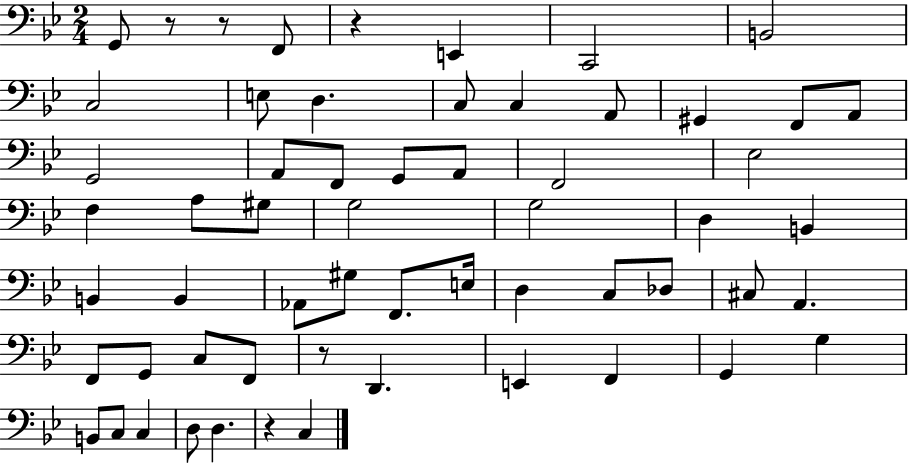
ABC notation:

X:1
T:
M:2/4
L:1/8
K:Bb clef=bass
G,, z z F,, | z2 =E,,2 | C,,4 | =B,,4 |
C,4 | =E, D,3 | C, C,2 A,, | ^G,,2 F,, A,, |
G,,4 | A,, F,, G,, A,, | F,,4 | E,4 |
F,2 A, ^G, | G,4 | G,4 | D,2 =B,,2 |
=B,,2 =B,,2 | _A,, ^G, F,,3/2 =E,/2 | D,2 C, _D, | ^C, A,,3 |
F,, G,, C, F,, | z D,,3 | =E,,2 F,,2 | G,,2 G,2 |
=B,, C, C,2 | D, D,3 | z2 C,2 |]